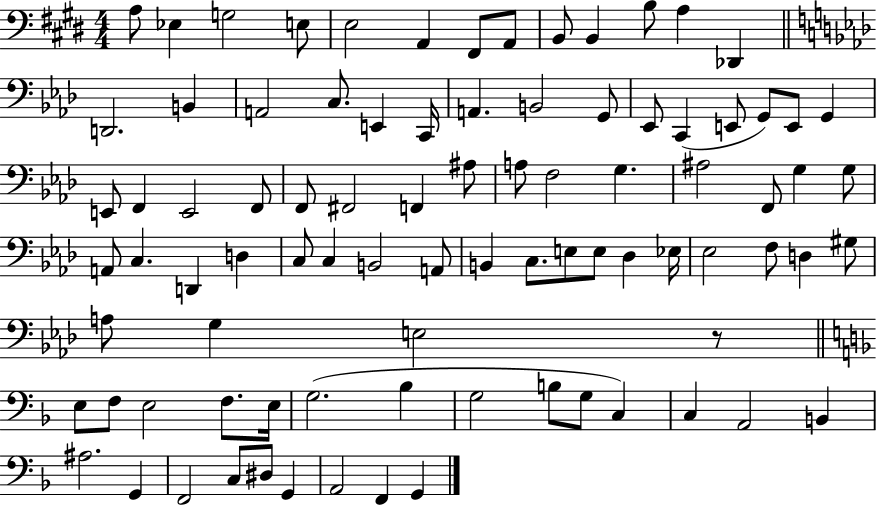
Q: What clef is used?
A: bass